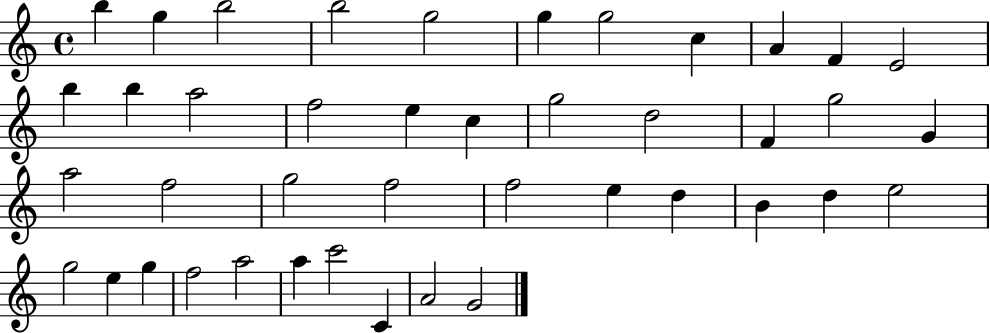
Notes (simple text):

B5/q G5/q B5/h B5/h G5/h G5/q G5/h C5/q A4/q F4/q E4/h B5/q B5/q A5/h F5/h E5/q C5/q G5/h D5/h F4/q G5/h G4/q A5/h F5/h G5/h F5/h F5/h E5/q D5/q B4/q D5/q E5/h G5/h E5/q G5/q F5/h A5/h A5/q C6/h C4/q A4/h G4/h